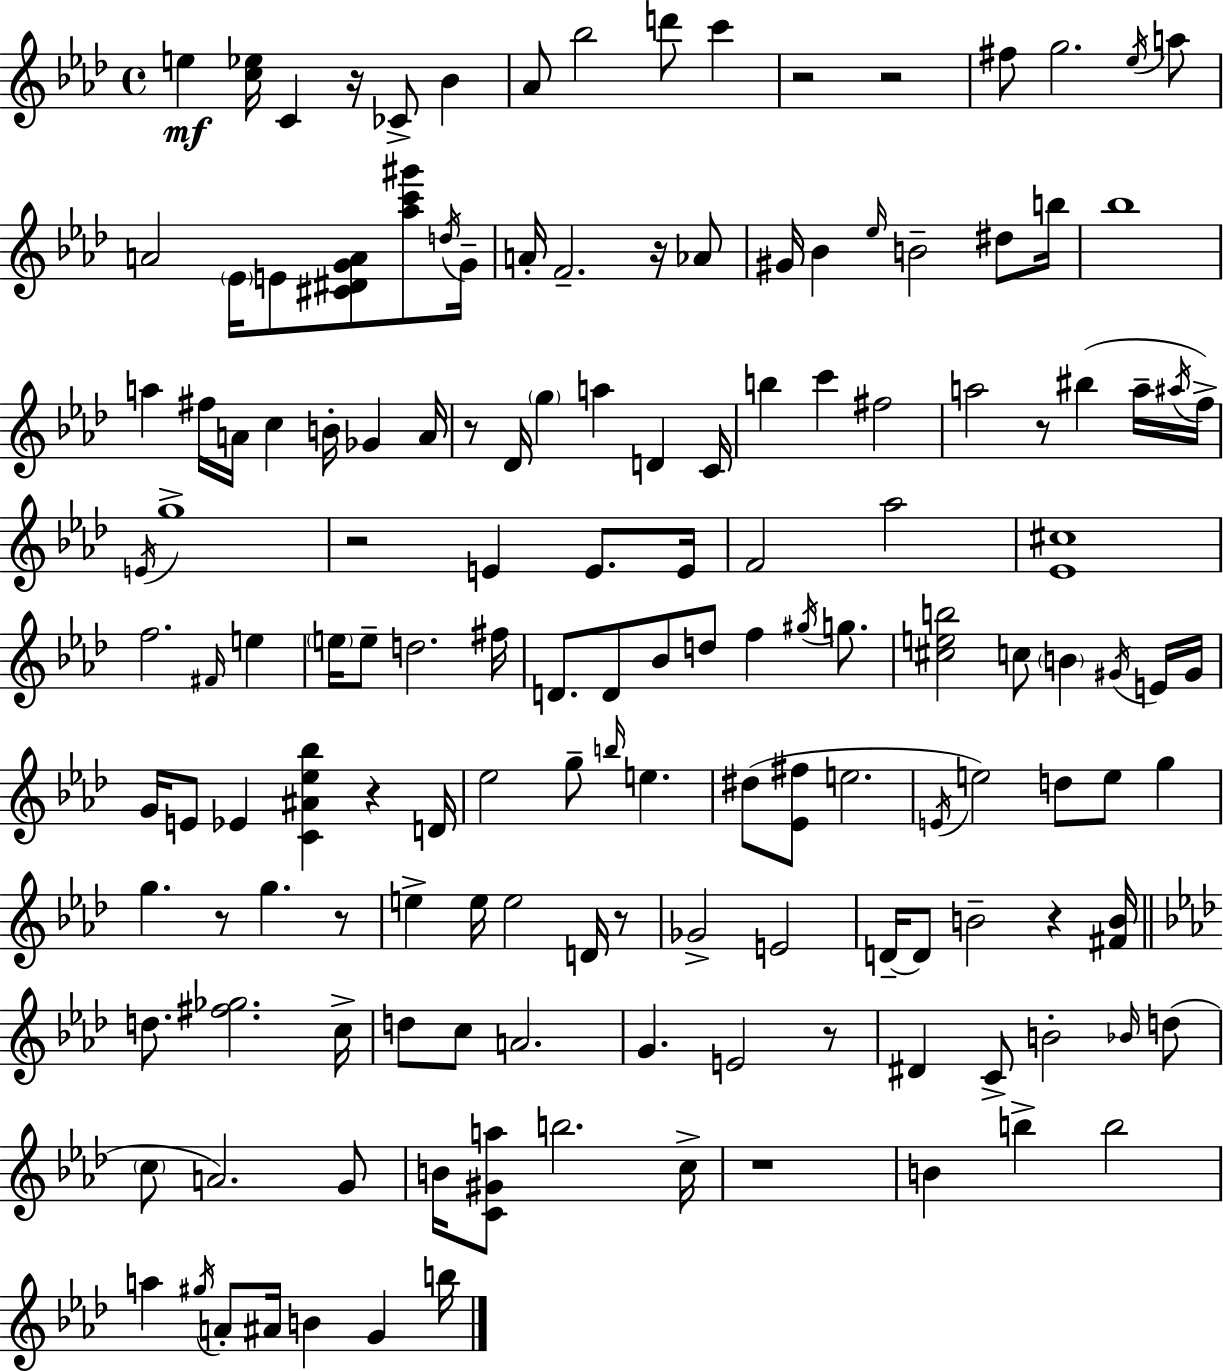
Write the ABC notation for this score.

X:1
T:
M:C
L:1/8
K:Ab
!mf!=e2 [c_e]/2 C2 z/2 !accent!_C B2 | A b4 =d' c'2 | z4 z4 | ^f g6 {/e/2} =a |
=A4 E/2 =E [^C^DG=A] [_a=c'^g'] {/=d/2} !tenuto!=G/2 | .=A/2 !tenuto!F6 z/2 _A | ^G/2 B2 {e/2} !tenuto!=B4 ^d =b/2 | b8 |
=a2 ^f/2 =A/2 c2 .=B/2 _G2 =A/2 | z D/2 g2 =a2 =D2 C/2 | =b2 c'2 ^f4 | =a4 z (^b2 !tenuto!=a/2 {/^a/2} !accent!f/2) |
{/=E/2} !accent!g8 | z4 =E2 =E3/2 =E/2 | F4 a4 | [E^c]8 |
f6 {^F/2} =e2 | =e/2 !tenuto!=e =d6 ^f/2 | =D3/2 =D B =d f2 {/^g/2} =g3/2 | [^c=e=b]4 =c =B2 {/^G/2} =E/2 ^G/2 |
G/2 =E _E2 [C^A_eb]2 z2 =D/2 | e4 !tenuto!g {=b/2} =e3 | (^d [E^f] =e6 | {/=E/2} =e4) =d =e g2 |
g3 z g3 z | !accent!=e2 =e/2 =e4 =D/2 z | !accent!_G4 =E4 | !tenuto!=D/2- =D !tenuto!=B4 z2 [^F=B]/2 ||
K:Fm
=d3/2 [^f_g]6 !accent!c/2 | =d c =A6 | G3 =E4 z | ^D2 !accent!C .=B4 {_B/2} (=d |
c =A6) G | =B/2 [C^G=a] =b6 !accent!c/2 | z8 | =B2 !accent!=b2 =b4 |
=a2 {/^g/2} .=A ^A/2 =B2 =G2 =b/2 |]